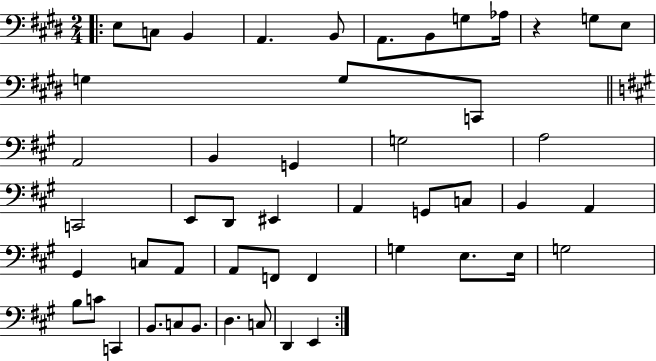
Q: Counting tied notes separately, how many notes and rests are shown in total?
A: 49